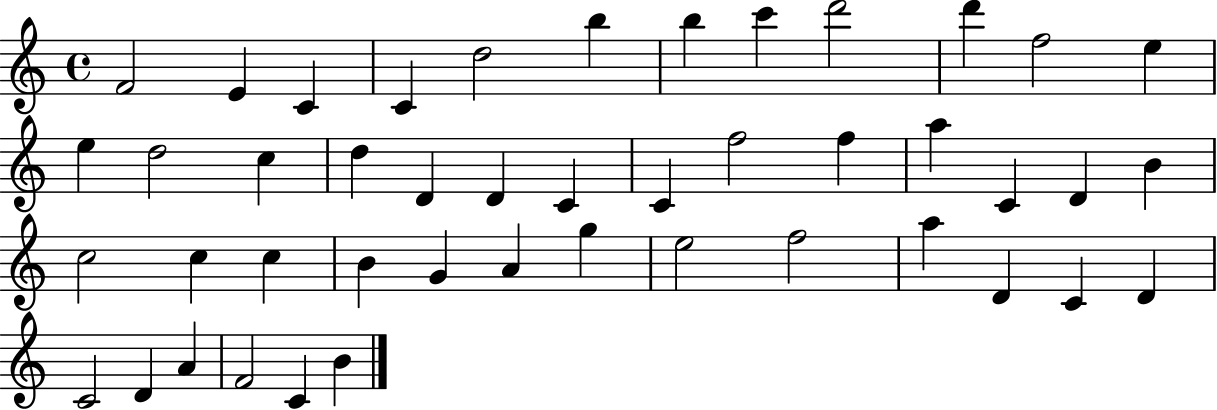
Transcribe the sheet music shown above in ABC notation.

X:1
T:
M:C
L:1/8
K:C
F4 E2 C2 | C2 d4 b2 | b2 c'2 d'4 | d'2 f4 e2 |
e2 d4 c2 | d2 D2 D2 C2 | C2 f4 f2 | a2 C2 D2 B2 |
c4 c2 c2 | B2 G2 A2 g2 | e4 f4 | a2 D2 C2 D2 |
C4 D2 A2 | F4 C2 B2 |]